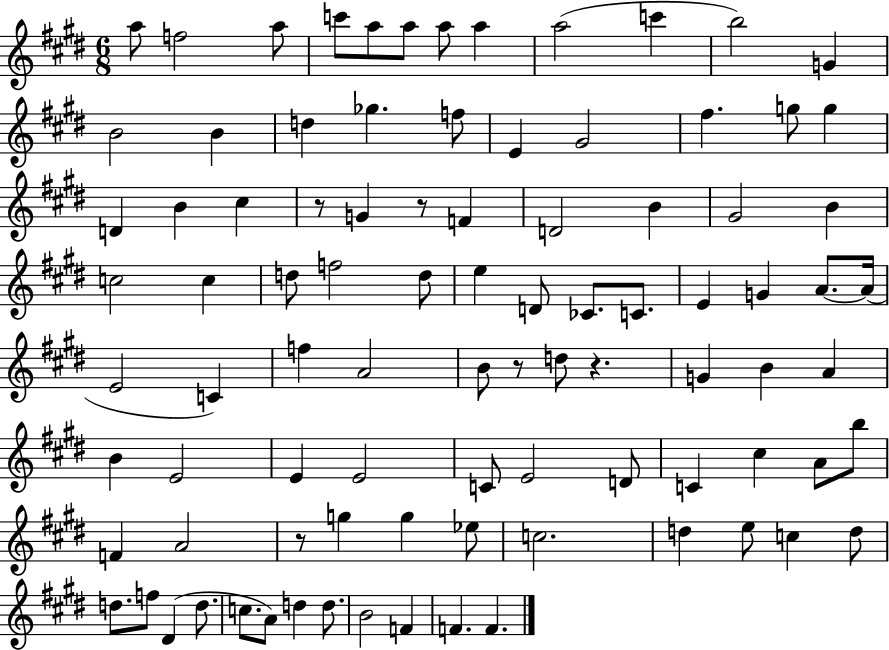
A5/e F5/h A5/e C6/e A5/e A5/e A5/e A5/q A5/h C6/q B5/h G4/q B4/h B4/q D5/q Gb5/q. F5/e E4/q G#4/h F#5/q. G5/e G5/q D4/q B4/q C#5/q R/e G4/q R/e F4/q D4/h B4/q G#4/h B4/q C5/h C5/q D5/e F5/h D5/e E5/q D4/e Cb4/e. C4/e. E4/q G4/q A4/e. A4/s E4/h C4/q F5/q A4/h B4/e R/e D5/e R/q. G4/q B4/q A4/q B4/q E4/h E4/q E4/h C4/e E4/h D4/e C4/q C#5/q A4/e B5/e F4/q A4/h R/e G5/q G5/q Eb5/e C5/h. D5/q E5/e C5/q D5/e D5/e. F5/e D#4/q D5/e. C5/e. A4/e D5/q D5/e. B4/h F4/q F4/q. F4/q.